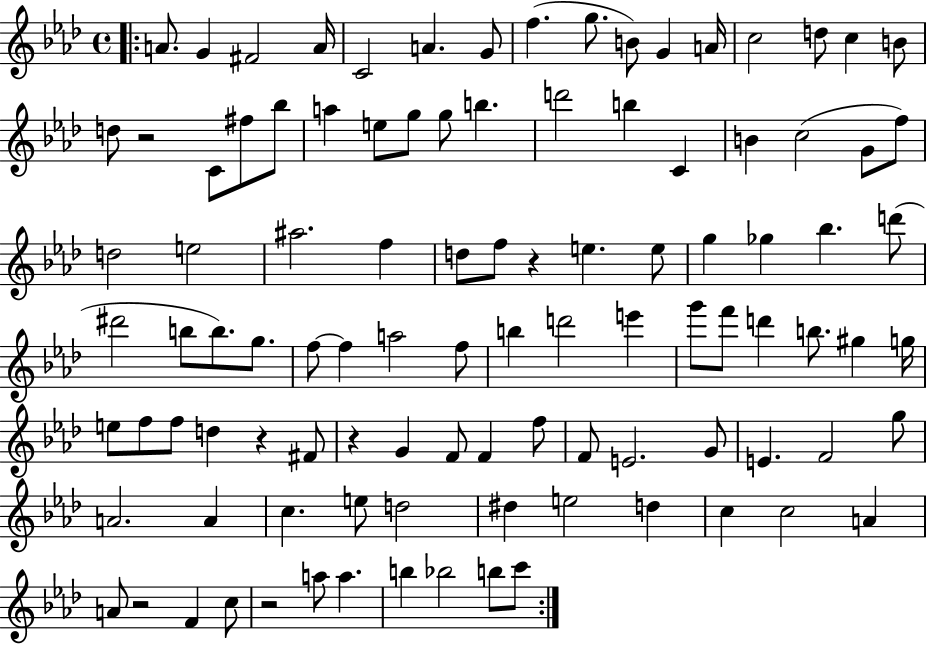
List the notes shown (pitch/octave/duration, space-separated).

A4/e. G4/q F#4/h A4/s C4/h A4/q. G4/e F5/q. G5/e. B4/e G4/q A4/s C5/h D5/e C5/q B4/e D5/e R/h C4/e F#5/e Bb5/e A5/q E5/e G5/e G5/e B5/q. D6/h B5/q C4/q B4/q C5/h G4/e F5/e D5/h E5/h A#5/h. F5/q D5/e F5/e R/q E5/q. E5/e G5/q Gb5/q Bb5/q. D6/e D#6/h B5/e B5/e. G5/e. F5/e F5/q A5/h F5/e B5/q D6/h E6/q G6/e F6/e D6/q B5/e. G#5/q G5/s E5/e F5/e F5/e D5/q R/q F#4/e R/q G4/q F4/e F4/q F5/e F4/e E4/h. G4/e E4/q. F4/h G5/e A4/h. A4/q C5/q. E5/e D5/h D#5/q E5/h D5/q C5/q C5/h A4/q A4/e R/h F4/q C5/e R/h A5/e A5/q. B5/q Bb5/h B5/e C6/e